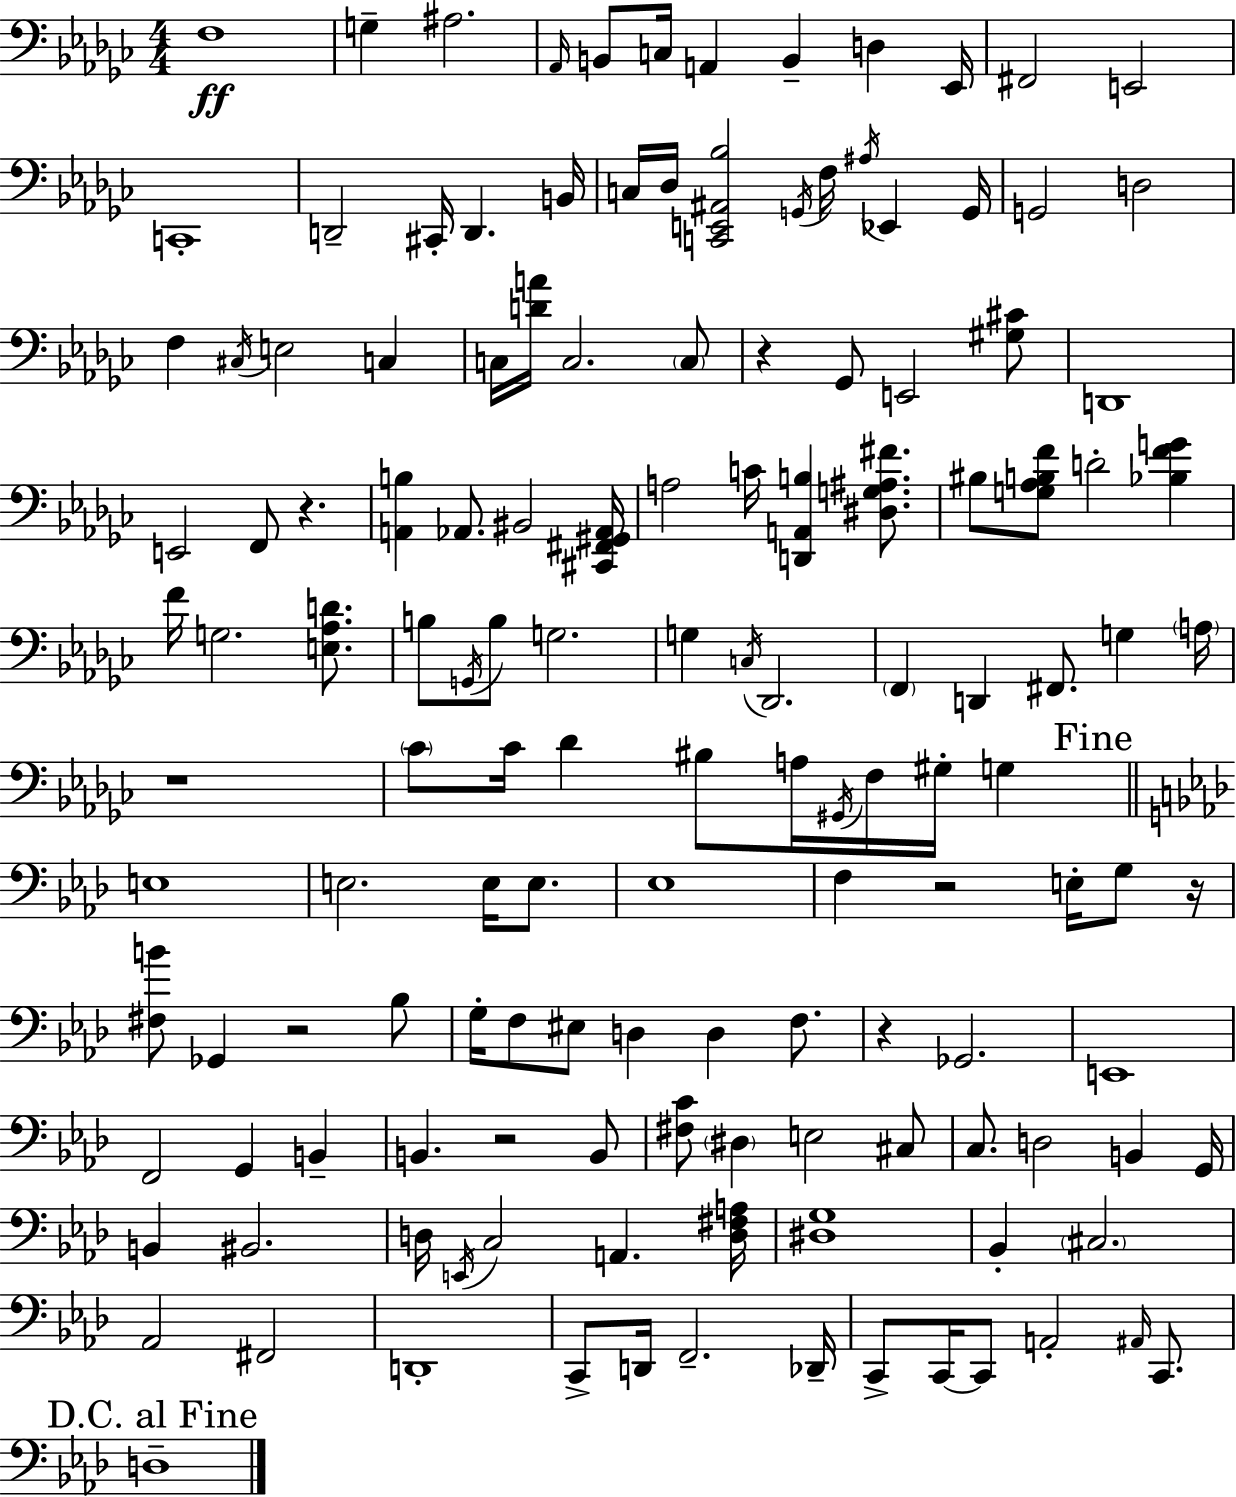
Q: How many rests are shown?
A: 8